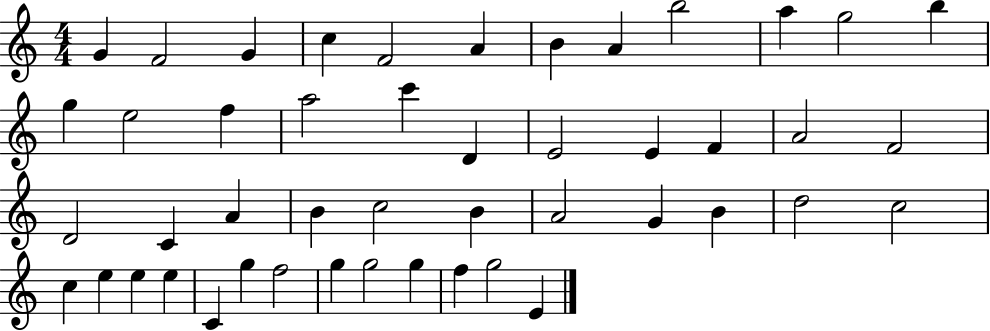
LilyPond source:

{
  \clef treble
  \numericTimeSignature
  \time 4/4
  \key c \major
  g'4 f'2 g'4 | c''4 f'2 a'4 | b'4 a'4 b''2 | a''4 g''2 b''4 | \break g''4 e''2 f''4 | a''2 c'''4 d'4 | e'2 e'4 f'4 | a'2 f'2 | \break d'2 c'4 a'4 | b'4 c''2 b'4 | a'2 g'4 b'4 | d''2 c''2 | \break c''4 e''4 e''4 e''4 | c'4 g''4 f''2 | g''4 g''2 g''4 | f''4 g''2 e'4 | \break \bar "|."
}